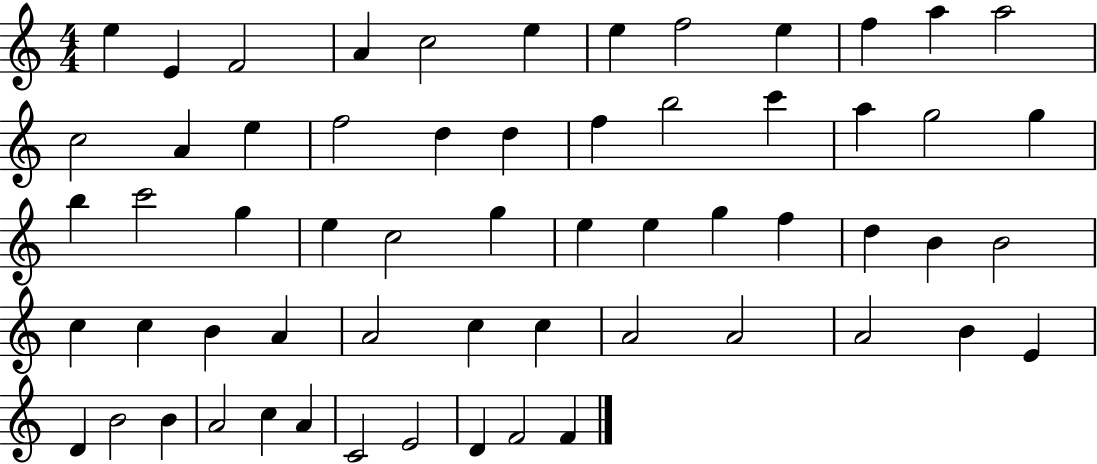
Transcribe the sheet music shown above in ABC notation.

X:1
T:
M:4/4
L:1/8
K:C
e2 E2 F4 | A2 c4 e2 | e2 f4 e2 | f2 a2 a4 |
c4 A2 e2 | f4 d2 d2 | f2 b4 c'2 | a2 g4 g2 |
b2 c'4 g2 | e2 c4 g2 | e2 e2 g2 f2 | d2 B2 B4 |
c2 c2 B2 A2 | A4 c2 c2 | A4 A4 | A4 B2 E2 |
D2 B4 B2 | A4 c2 A2 | C4 E4 | D2 F4 F2 |]